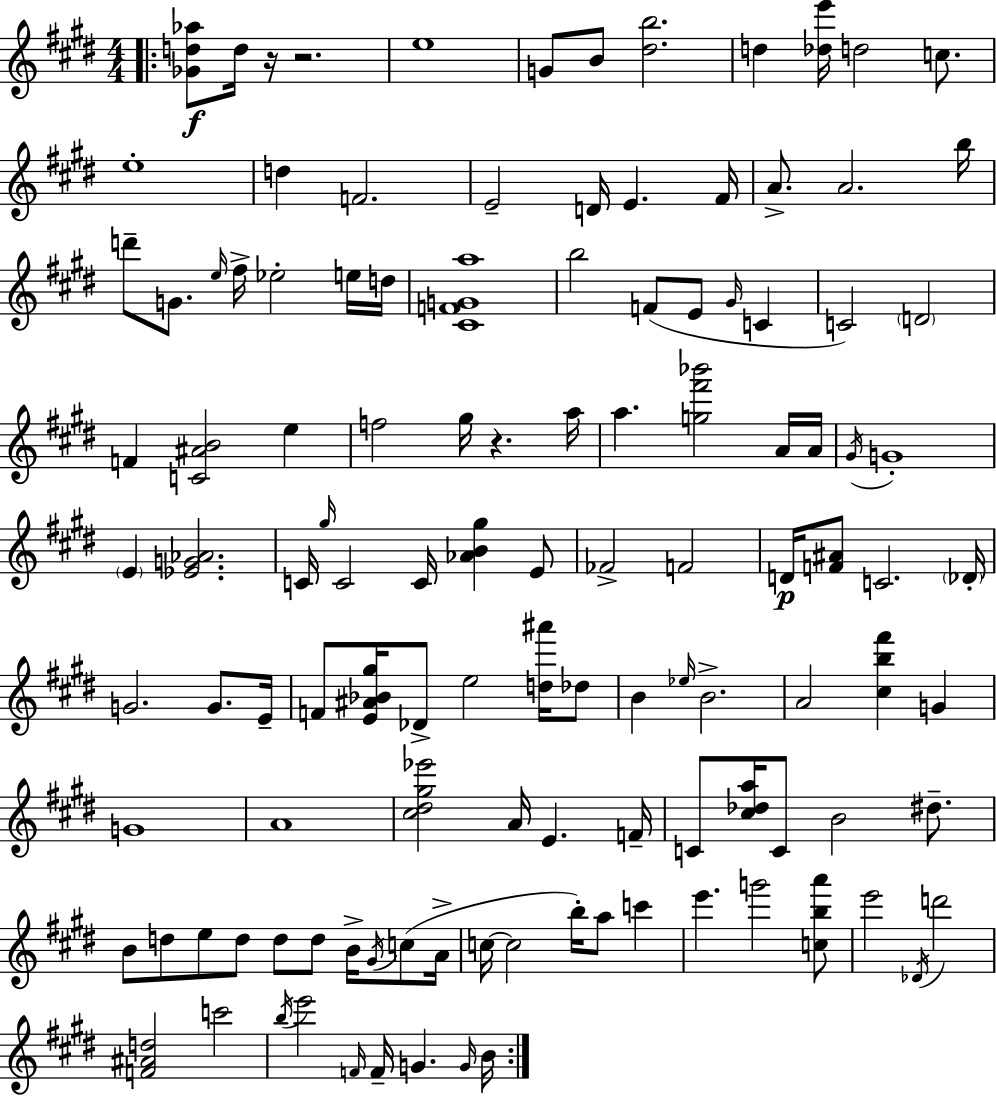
{
  \clef treble
  \numericTimeSignature
  \time 4/4
  \key e \major
  \repeat volta 2 { \bar ".|:" <ges' d'' aes''>8\f d''16 r16 r2. | e''1 | g'8 b'8 <dis'' b''>2. | d''4 <des'' e'''>16 d''2 c''8. | \break e''1-. | d''4 f'2. | e'2-- d'16 e'4. fis'16 | a'8.-> a'2. b''16 | \break d'''8-- g'8. \grace { e''16 } fis''16-> ees''2-. e''16 d''16 | <cis' f' g' a''>1 | b''2 f'8( e'8 \grace { gis'16 } c'4 | c'2) \parenthesize d'2 | \break f'4 <c' ais' b'>2 e''4 | f''2 gis''16 r4. a''16 | a''4. <g'' fis''' bes'''>2 a'16 a'16 | \acciaccatura { gis'16 } g'1-. | \break \parenthesize e'4 <ees' g' aes'>2. | c'16 \grace { gis''16 } c'2 c'16 <aes' b' gis''>4 e'8 | fes'2-> f'2 | d'16\p <f' ais'>8 c'2. \parenthesize des'16-. | \break g'2. g'8. e'16-- | f'8 <e' ais' bes' gis''>16 des'8-> e''2 <d'' ais'''>16 des''8 | b'4 \grace { ees''16 } b'2.-> | a'2 <cis'' b'' fis'''>4 g'4 | \break g'1 | a'1 | <cis'' dis'' gis'' ees'''>2 a'16 e'4. f'16-- | c'8 <cis'' des'' a''>16 c'8 b'2 dis''8.-- | \break b'8 d''8 e''8 d''8 d''8 d''8 b'16-> \acciaccatura { gis'16 }( c''8 a'16-> | c''16~ c''2 b''16-.) a''8 c'''4 | e'''4. g'''2 <c'' b'' a'''>8 | e'''2 \acciaccatura { des'16 } d'''2 | \break <f' ais' d''>2 c'''2 | \acciaccatura { b''16 } e'''2 \grace { f'16 } f'16-- g'4. \grace { g'16 } b'16 | }
}